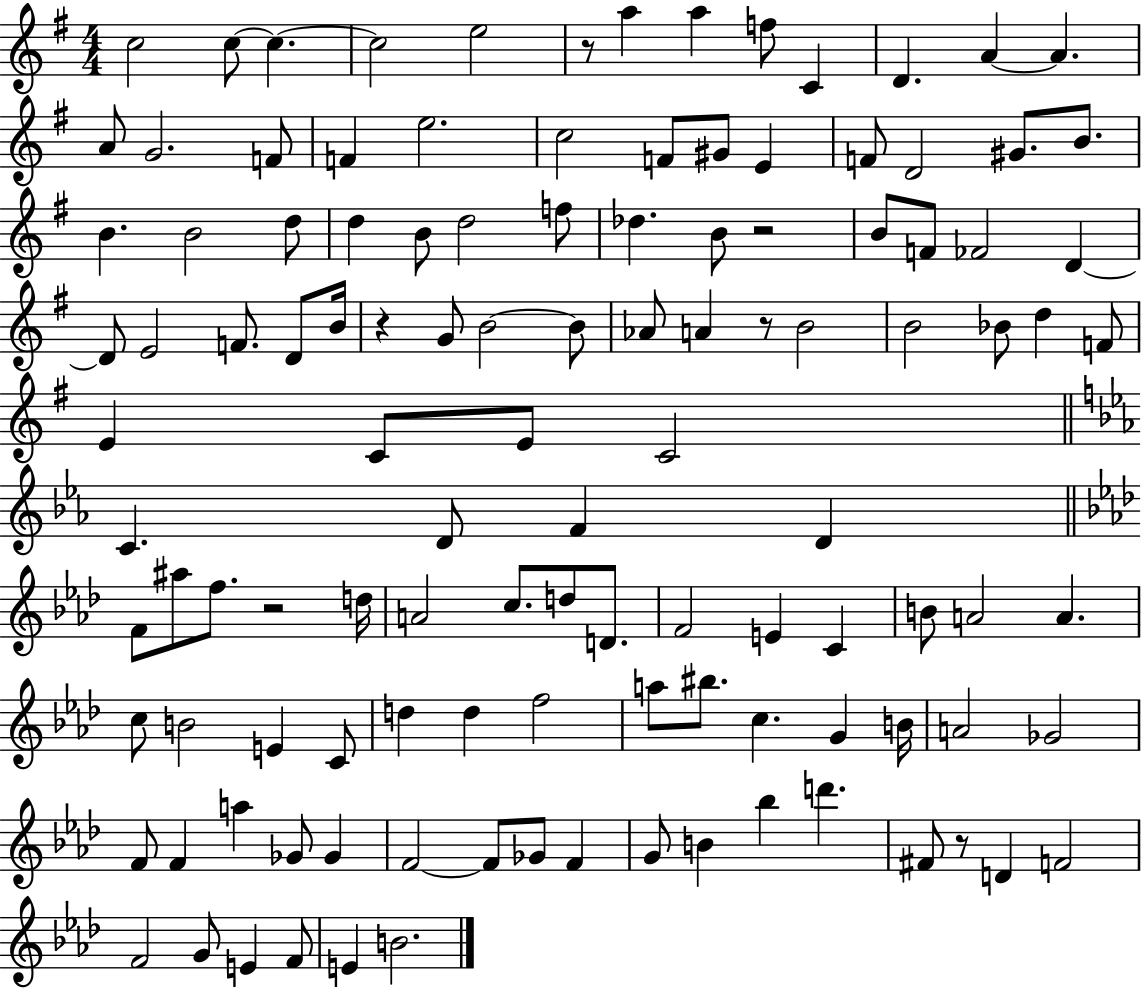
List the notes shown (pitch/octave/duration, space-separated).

C5/h C5/e C5/q. C5/h E5/h R/e A5/q A5/q F5/e C4/q D4/q. A4/q A4/q. A4/e G4/h. F4/e F4/q E5/h. C5/h F4/e G#4/e E4/q F4/e D4/h G#4/e. B4/e. B4/q. B4/h D5/e D5/q B4/e D5/h F5/e Db5/q. B4/e R/h B4/e F4/e Fb4/h D4/q D4/e E4/h F4/e. D4/e B4/s R/q G4/e B4/h B4/e Ab4/e A4/q R/e B4/h B4/h Bb4/e D5/q F4/e E4/q C4/e E4/e C4/h C4/q. D4/e F4/q D4/q F4/e A#5/e F5/e. R/h D5/s A4/h C5/e. D5/e D4/e. F4/h E4/q C4/q B4/e A4/h A4/q. C5/e B4/h E4/q C4/e D5/q D5/q F5/h A5/e B#5/e. C5/q. G4/q B4/s A4/h Gb4/h F4/e F4/q A5/q Gb4/e Gb4/q F4/h F4/e Gb4/e F4/q G4/e B4/q Bb5/q D6/q. F#4/e R/e D4/q F4/h F4/h G4/e E4/q F4/e E4/q B4/h.